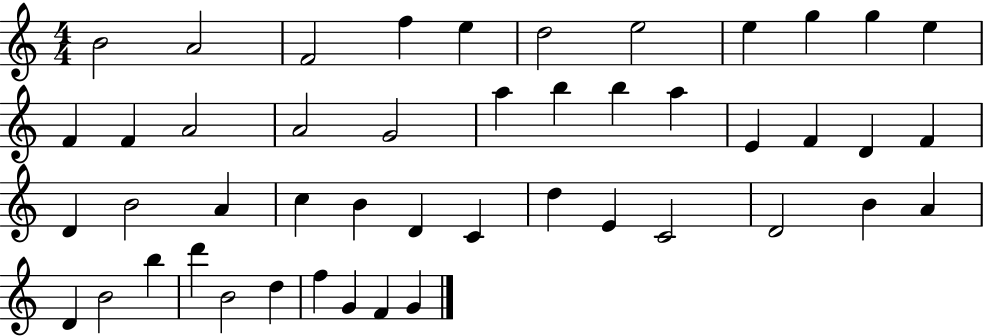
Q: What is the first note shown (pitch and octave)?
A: B4